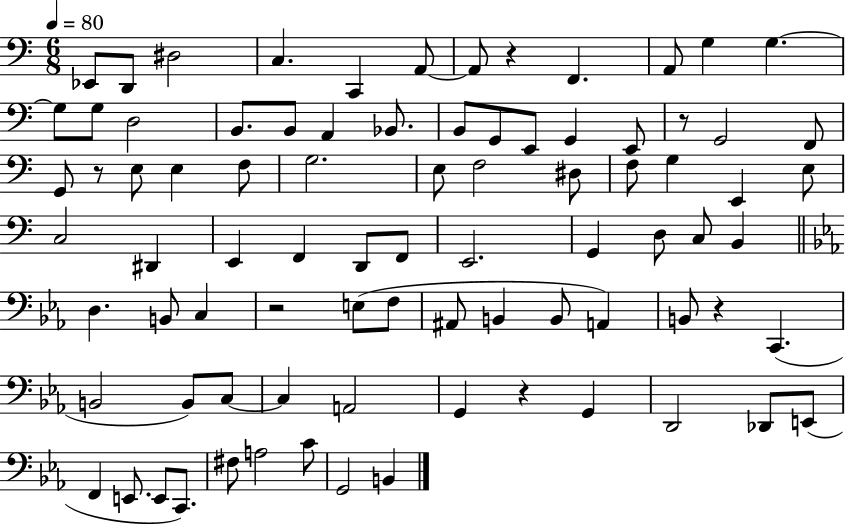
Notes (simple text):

Eb2/e D2/e D#3/h C3/q. C2/q A2/e A2/e R/q F2/q. A2/e G3/q G3/q. G3/e G3/e D3/h B2/e. B2/e A2/q Bb2/e. B2/e G2/e E2/e G2/q E2/e R/e G2/h F2/e G2/e R/e E3/e E3/q F3/e G3/h. E3/e F3/h D#3/e F3/e G3/q E2/q E3/e C3/h D#2/q E2/q F2/q D2/e F2/e E2/h. G2/q D3/e C3/e B2/q D3/q. B2/e C3/q R/h E3/e F3/e A#2/e B2/q B2/e A2/q B2/e R/q C2/q. B2/h B2/e C3/e C3/q A2/h G2/q R/q G2/q D2/h Db2/e E2/e F2/q E2/e. E2/e C2/e. F#3/e A3/h C4/e G2/h B2/q